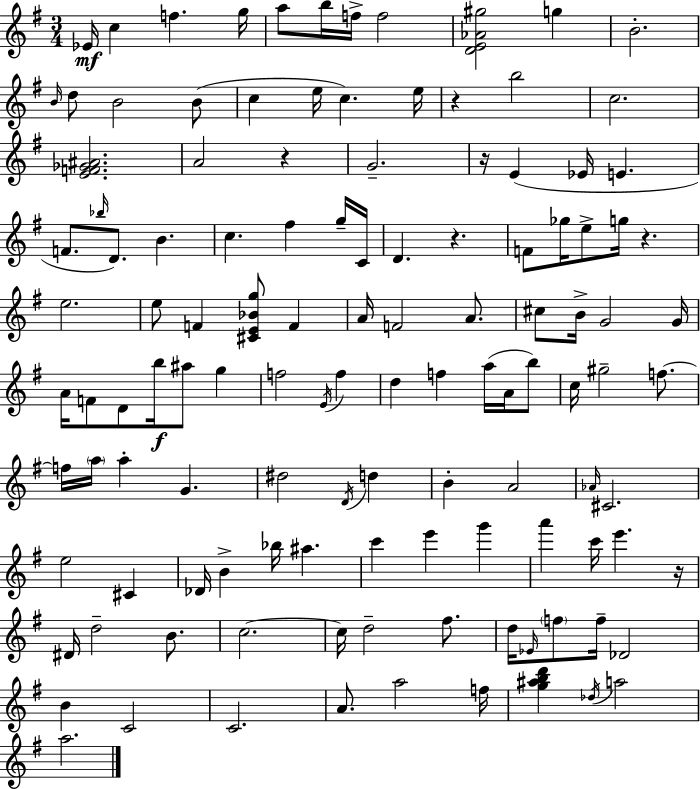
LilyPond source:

{
  \clef treble
  \numericTimeSignature
  \time 3/4
  \key e \minor
  ees'16\mf c''4 f''4. g''16 | a''8 b''16 f''16-> f''2 | <d' e' aes' gis''>2 g''4 | b'2.-. | \break \grace { b'16 } d''8 b'2 b'8( | c''4 e''16 c''4.) e''16 | r4 b''2 | c''2. | \break <e' f' ges' ais'>2. | a'2 r4 | g'2.-- | r16 e'4( ees'16 e'4. | \break f'8. \grace { bes''16 } d'8.) b'4. | c''4. fis''4 g''16-- c'16 | d'4. r4. | f'8 ges''16 e''8-> g''16 r4. | \break e''2. | e''8 f'4 <cis' e' bes' g''>8 f'4 | a'16 f'2 a'8. | cis''8 b'16-> g'2 g'16 | \break a'16 f'8 d'8 b''16\f ais''8 g''4 | f''2 \acciaccatura { e'16 } f''4 | d''4 f''4 a''16( a'16 b''8) | c''16 gis''2-- f''8.~ | \break f''16 \parenthesize a''16 a''4-. g'4. | dis''2 \acciaccatura { d'16 } d''4 | b'4-. a'2 | \grace { aes'16 } cis'2. | \break e''2 cis'4 | des'16 b'4-> bes''16 ais''4. | c'''4 e'''4 g'''4 | a'''4 c'''16 e'''4. r16 | \break dis'16 d''2-- b'8. | c''2.~ | c''16 d''2-- fis''8. | d''16 \grace { ees'16 } \parenthesize f''8 f''16-- des'2 | \break b'4 c'2 | c'2. | a'8. a''2 f''16 | <g'' ais'' b'' d'''>4 \acciaccatura { des''16 } a''2 | \break a''2. | \bar "|."
}